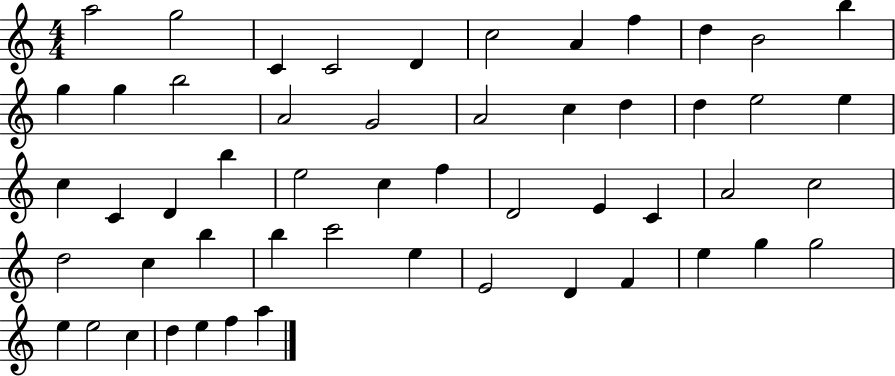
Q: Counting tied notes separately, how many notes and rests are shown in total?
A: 53